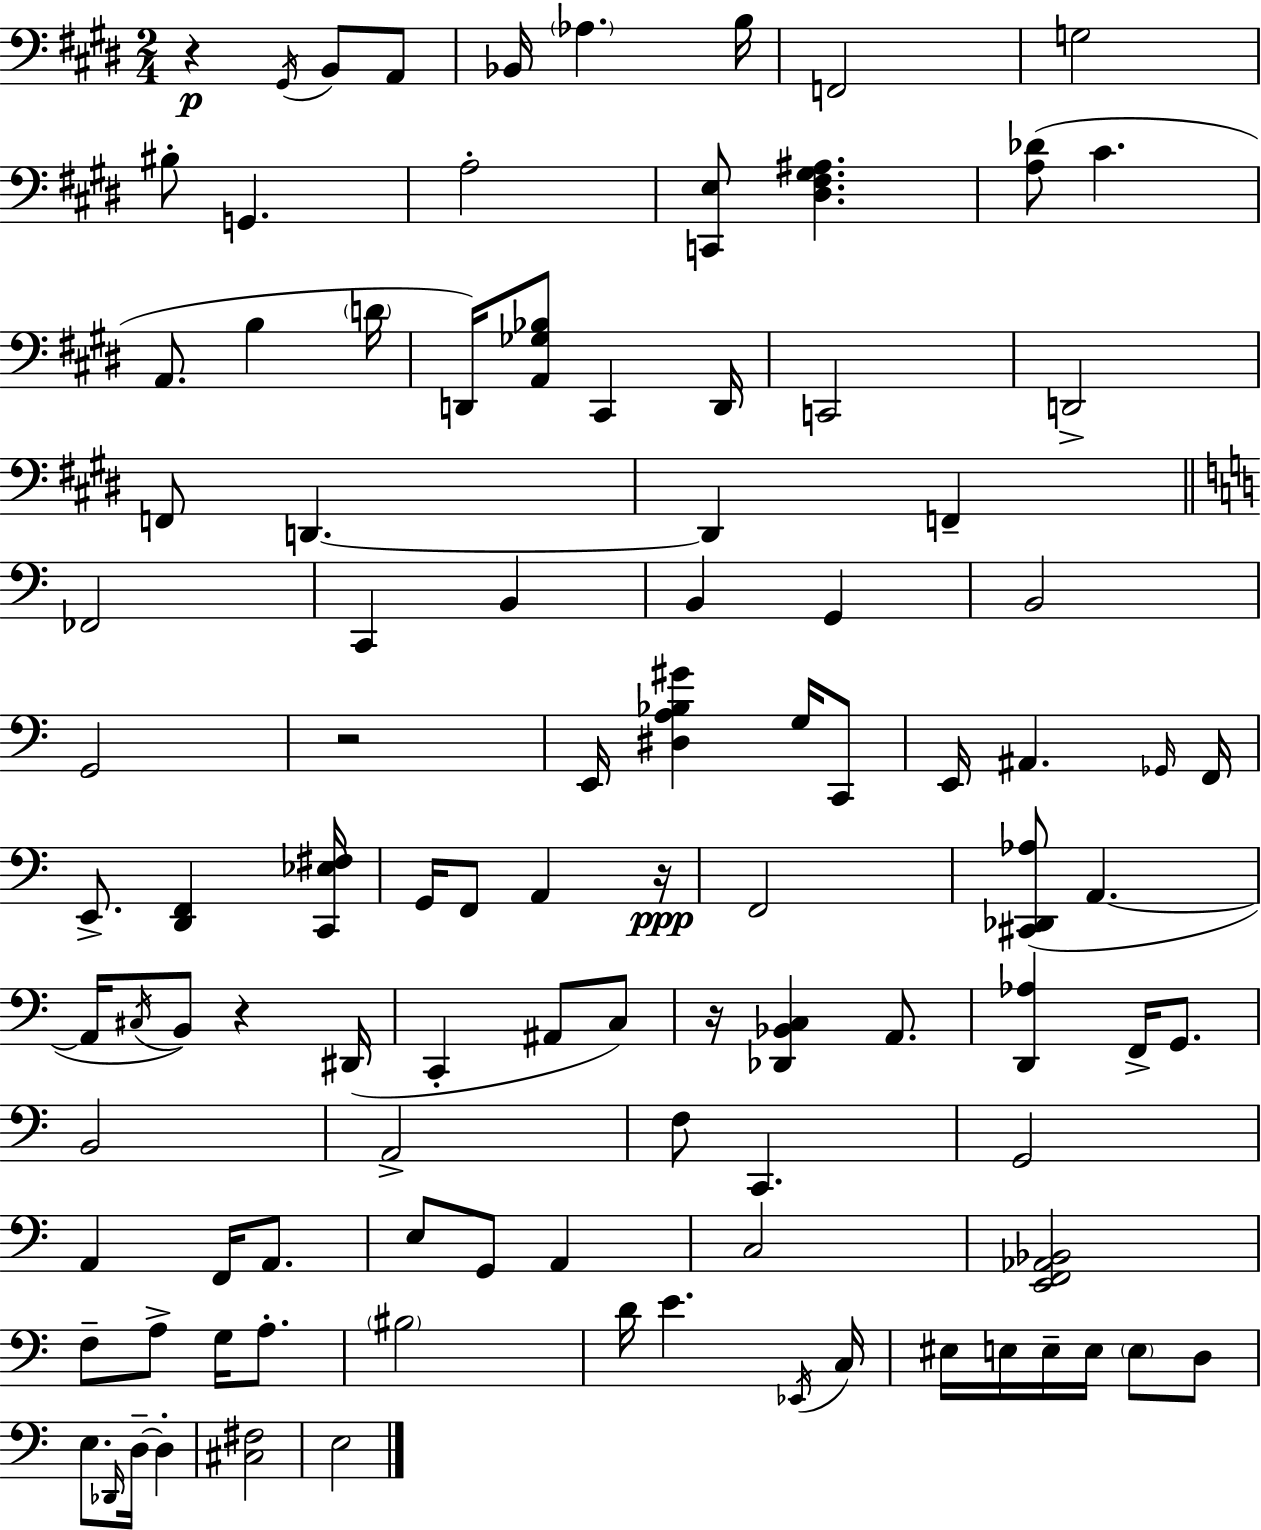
{
  \clef bass
  \numericTimeSignature
  \time 2/4
  \key e \major
  r4\p \acciaccatura { gis,16 } b,8 a,8 | bes,16 \parenthesize aes4. b16 | f,2 | g2 | \break bis8-. g,4. | a2-. | <c, e>8 <dis fis gis ais>4. | <a des'>8( cis'4. | \break a,8. b4 \parenthesize d'16 | d,16) <a, ges bes>8 cis,4 d,16 | c,2 | d,2-> | \break f,8 d,4.~ | d,4 f,4-- | \bar "||" \break \key a \minor fes,2 | c,4 b,4 | b,4 g,4 | b,2 | \break g,2 | r2 | e,16 <dis a bes gis'>4 g16 c,8 | e,16 ais,4. \grace { ges,16 } f,16 | \break e,8.-> <d, f,>4 <c, ees fis>16 | g,16 f,8 a,4 r16\ppp | f,2 | <cis, des, aes>8( a,4.~ | \break a,16 \acciaccatura { cis16 } b,8) r4 dis,16( | c,4-. ais,8 c8) | r16 <des, bes, c>4 a,8. | <d, aes>4 f,16-> g,8. | \break b,2 | a,2-> | f8 c,4. | g,2 | \break a,4 f,16 a,8. | e8 g,8 a,4 | c2 | <e, f, aes, bes,>2 | \break f8-- a8-> g16 a8.-. | \parenthesize bis2 | d'16 e'4. \acciaccatura { ees,16 } c16 | eis16 e16 e16-- e16 \parenthesize e8 d8 | \break e8. \grace { des,16 } d16--~ d4-. | <cis fis>2 | e2 | \bar "|."
}